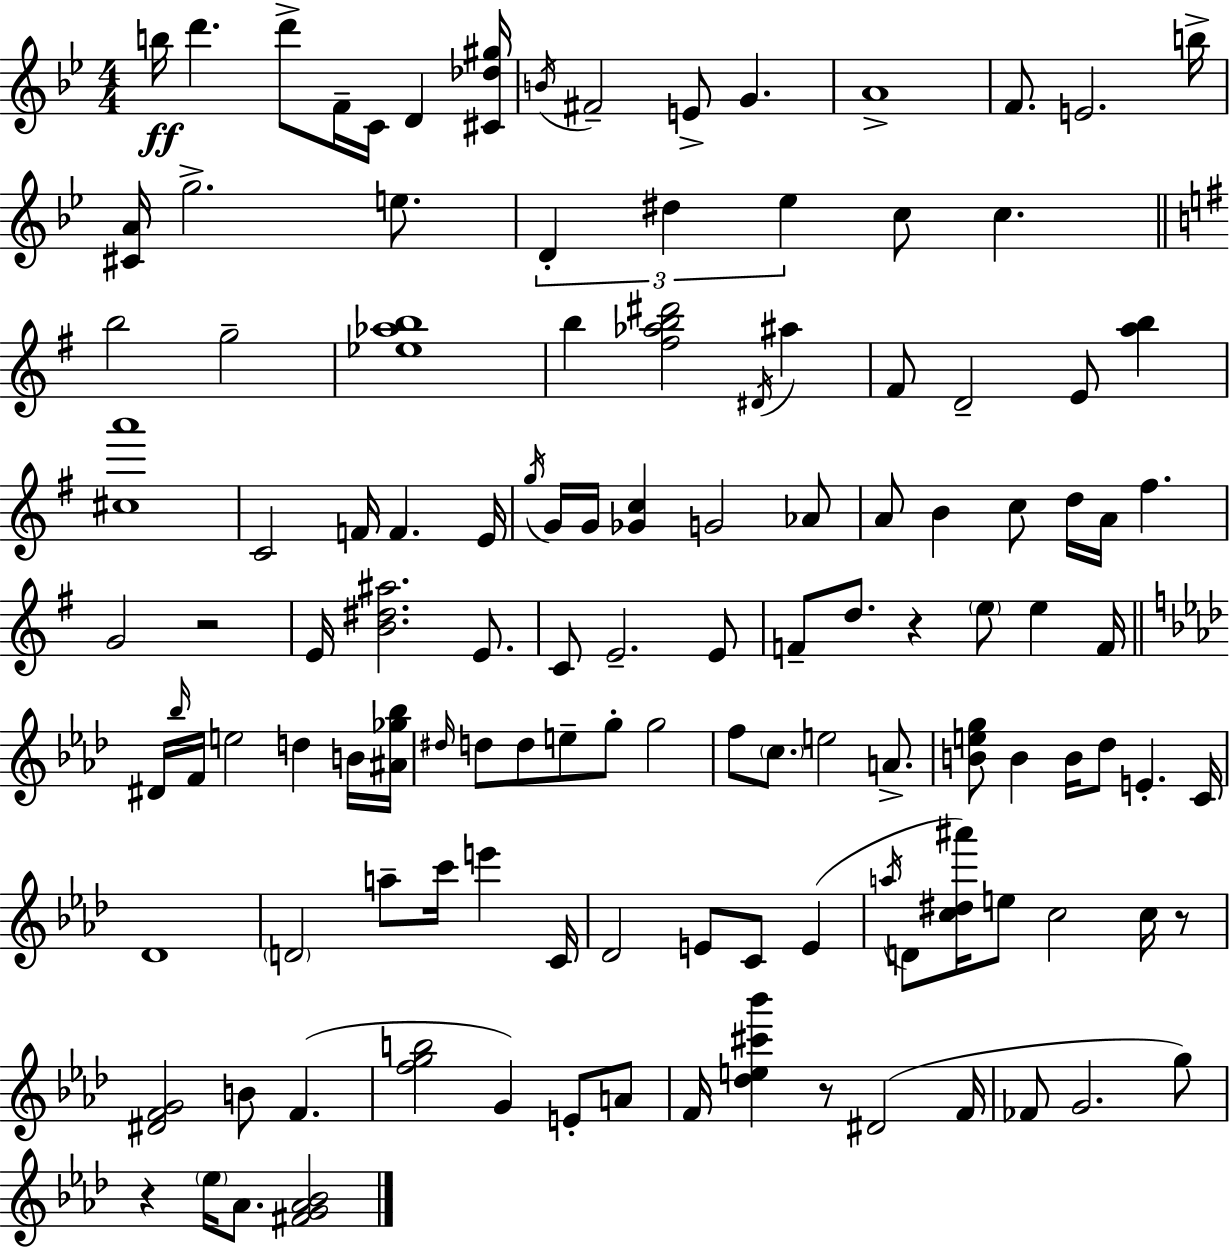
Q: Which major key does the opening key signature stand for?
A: Bb major